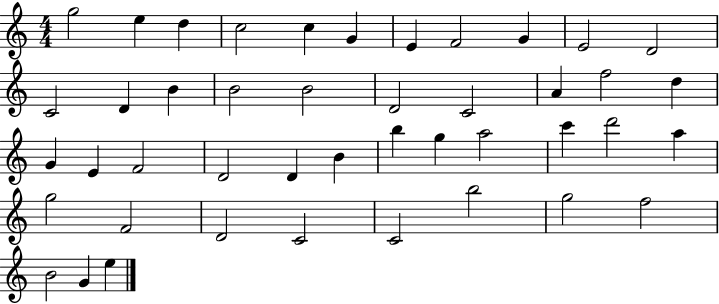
X:1
T:
M:4/4
L:1/8
K:C
g4 e2 d2 | c4 c2 G2 | E2 F4 G2 | E4 D4 |
C4 D2 B2 | B4 B4 | D4 C4 | A2 f4 d2 |
G2 E2 F4 | D4 D2 B2 | b2 g2 a4 | c'2 d'4 a2 |
g4 F4 | D4 C4 | C4 b4 | g4 f4 |
B4 G2 e2 |]